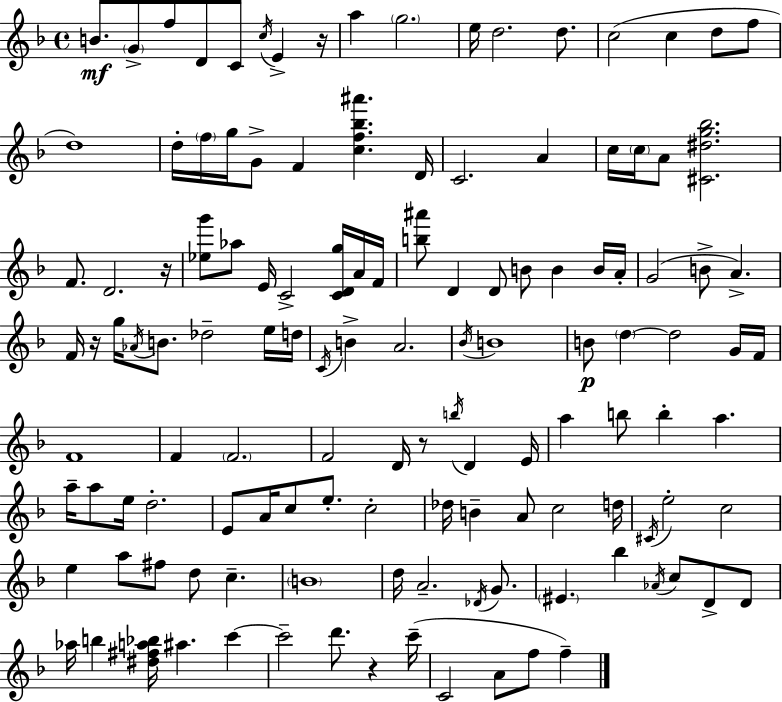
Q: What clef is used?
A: treble